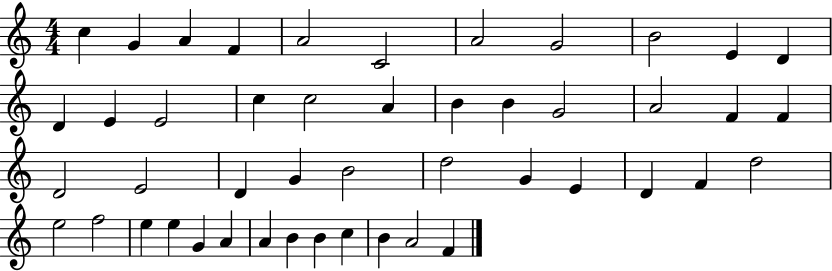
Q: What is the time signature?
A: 4/4